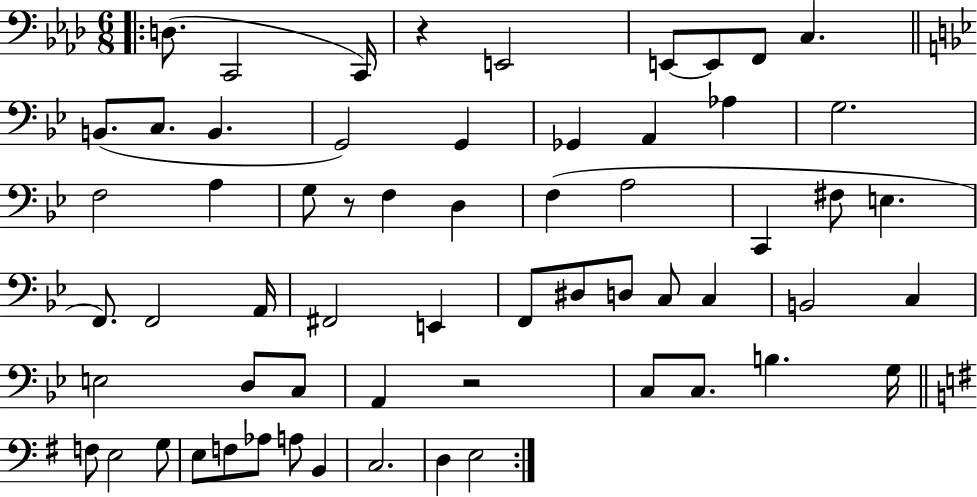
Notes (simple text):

D3/e. C2/h C2/s R/q E2/h E2/e E2/e F2/e C3/q. B2/e. C3/e. B2/q. G2/h G2/q Gb2/q A2/q Ab3/q G3/h. F3/h A3/q G3/e R/e F3/q D3/q F3/q A3/h C2/q F#3/e E3/q. F2/e. F2/h A2/s F#2/h E2/q F2/e D#3/e D3/e C3/e C3/q B2/h C3/q E3/h D3/e C3/e A2/q R/h C3/e C3/e. B3/q. G3/s F3/e E3/h G3/e E3/e F3/e Ab3/e A3/e B2/q C3/h. D3/q E3/h